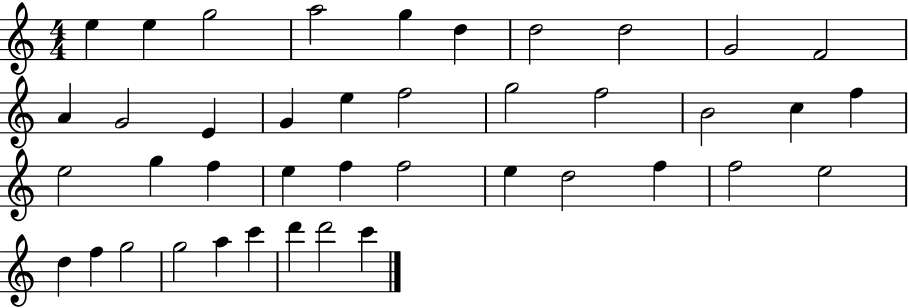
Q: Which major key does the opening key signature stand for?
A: C major